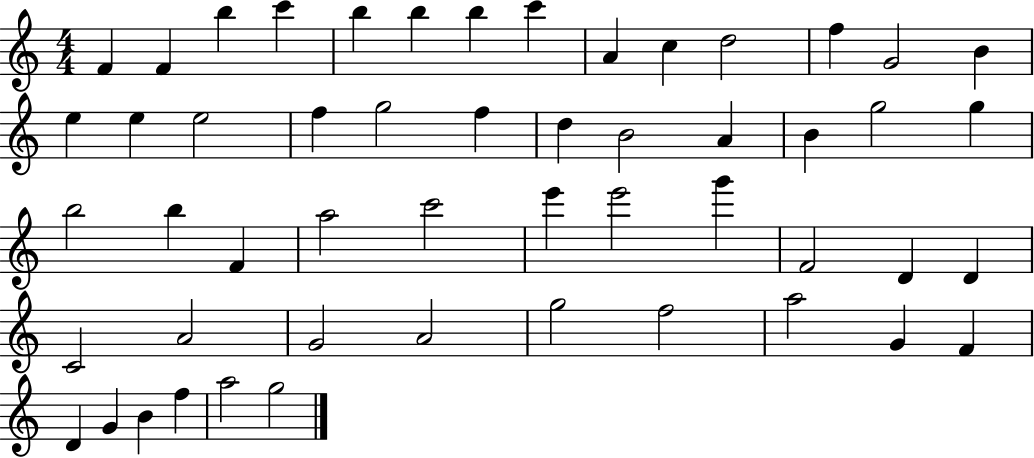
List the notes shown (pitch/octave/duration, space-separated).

F4/q F4/q B5/q C6/q B5/q B5/q B5/q C6/q A4/q C5/q D5/h F5/q G4/h B4/q E5/q E5/q E5/h F5/q G5/h F5/q D5/q B4/h A4/q B4/q G5/h G5/q B5/h B5/q F4/q A5/h C6/h E6/q E6/h G6/q F4/h D4/q D4/q C4/h A4/h G4/h A4/h G5/h F5/h A5/h G4/q F4/q D4/q G4/q B4/q F5/q A5/h G5/h